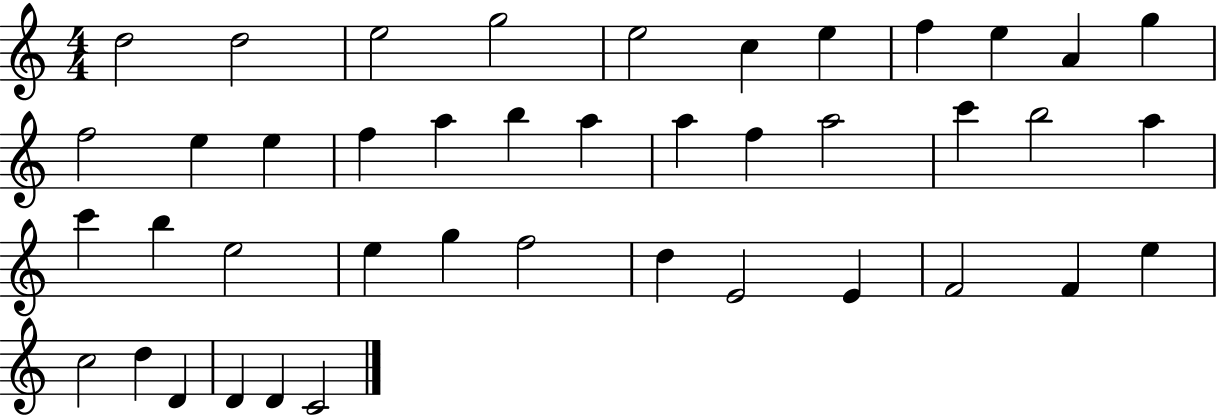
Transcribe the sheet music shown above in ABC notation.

X:1
T:
M:4/4
L:1/8
K:C
d4 d4 | e4 g4 | e4 c2 e2 | f2 e2 A2 g2 |
f4 e2 e2 | f2 a2 b2 a2 | a2 f2 a4 | c'2 b4 a2 |
c'2 b2 e4 | e2 g2 f4 | d2 E4 E2 | F4 F2 e2 |
c4 d2 D2 | D2 D2 C4 |]